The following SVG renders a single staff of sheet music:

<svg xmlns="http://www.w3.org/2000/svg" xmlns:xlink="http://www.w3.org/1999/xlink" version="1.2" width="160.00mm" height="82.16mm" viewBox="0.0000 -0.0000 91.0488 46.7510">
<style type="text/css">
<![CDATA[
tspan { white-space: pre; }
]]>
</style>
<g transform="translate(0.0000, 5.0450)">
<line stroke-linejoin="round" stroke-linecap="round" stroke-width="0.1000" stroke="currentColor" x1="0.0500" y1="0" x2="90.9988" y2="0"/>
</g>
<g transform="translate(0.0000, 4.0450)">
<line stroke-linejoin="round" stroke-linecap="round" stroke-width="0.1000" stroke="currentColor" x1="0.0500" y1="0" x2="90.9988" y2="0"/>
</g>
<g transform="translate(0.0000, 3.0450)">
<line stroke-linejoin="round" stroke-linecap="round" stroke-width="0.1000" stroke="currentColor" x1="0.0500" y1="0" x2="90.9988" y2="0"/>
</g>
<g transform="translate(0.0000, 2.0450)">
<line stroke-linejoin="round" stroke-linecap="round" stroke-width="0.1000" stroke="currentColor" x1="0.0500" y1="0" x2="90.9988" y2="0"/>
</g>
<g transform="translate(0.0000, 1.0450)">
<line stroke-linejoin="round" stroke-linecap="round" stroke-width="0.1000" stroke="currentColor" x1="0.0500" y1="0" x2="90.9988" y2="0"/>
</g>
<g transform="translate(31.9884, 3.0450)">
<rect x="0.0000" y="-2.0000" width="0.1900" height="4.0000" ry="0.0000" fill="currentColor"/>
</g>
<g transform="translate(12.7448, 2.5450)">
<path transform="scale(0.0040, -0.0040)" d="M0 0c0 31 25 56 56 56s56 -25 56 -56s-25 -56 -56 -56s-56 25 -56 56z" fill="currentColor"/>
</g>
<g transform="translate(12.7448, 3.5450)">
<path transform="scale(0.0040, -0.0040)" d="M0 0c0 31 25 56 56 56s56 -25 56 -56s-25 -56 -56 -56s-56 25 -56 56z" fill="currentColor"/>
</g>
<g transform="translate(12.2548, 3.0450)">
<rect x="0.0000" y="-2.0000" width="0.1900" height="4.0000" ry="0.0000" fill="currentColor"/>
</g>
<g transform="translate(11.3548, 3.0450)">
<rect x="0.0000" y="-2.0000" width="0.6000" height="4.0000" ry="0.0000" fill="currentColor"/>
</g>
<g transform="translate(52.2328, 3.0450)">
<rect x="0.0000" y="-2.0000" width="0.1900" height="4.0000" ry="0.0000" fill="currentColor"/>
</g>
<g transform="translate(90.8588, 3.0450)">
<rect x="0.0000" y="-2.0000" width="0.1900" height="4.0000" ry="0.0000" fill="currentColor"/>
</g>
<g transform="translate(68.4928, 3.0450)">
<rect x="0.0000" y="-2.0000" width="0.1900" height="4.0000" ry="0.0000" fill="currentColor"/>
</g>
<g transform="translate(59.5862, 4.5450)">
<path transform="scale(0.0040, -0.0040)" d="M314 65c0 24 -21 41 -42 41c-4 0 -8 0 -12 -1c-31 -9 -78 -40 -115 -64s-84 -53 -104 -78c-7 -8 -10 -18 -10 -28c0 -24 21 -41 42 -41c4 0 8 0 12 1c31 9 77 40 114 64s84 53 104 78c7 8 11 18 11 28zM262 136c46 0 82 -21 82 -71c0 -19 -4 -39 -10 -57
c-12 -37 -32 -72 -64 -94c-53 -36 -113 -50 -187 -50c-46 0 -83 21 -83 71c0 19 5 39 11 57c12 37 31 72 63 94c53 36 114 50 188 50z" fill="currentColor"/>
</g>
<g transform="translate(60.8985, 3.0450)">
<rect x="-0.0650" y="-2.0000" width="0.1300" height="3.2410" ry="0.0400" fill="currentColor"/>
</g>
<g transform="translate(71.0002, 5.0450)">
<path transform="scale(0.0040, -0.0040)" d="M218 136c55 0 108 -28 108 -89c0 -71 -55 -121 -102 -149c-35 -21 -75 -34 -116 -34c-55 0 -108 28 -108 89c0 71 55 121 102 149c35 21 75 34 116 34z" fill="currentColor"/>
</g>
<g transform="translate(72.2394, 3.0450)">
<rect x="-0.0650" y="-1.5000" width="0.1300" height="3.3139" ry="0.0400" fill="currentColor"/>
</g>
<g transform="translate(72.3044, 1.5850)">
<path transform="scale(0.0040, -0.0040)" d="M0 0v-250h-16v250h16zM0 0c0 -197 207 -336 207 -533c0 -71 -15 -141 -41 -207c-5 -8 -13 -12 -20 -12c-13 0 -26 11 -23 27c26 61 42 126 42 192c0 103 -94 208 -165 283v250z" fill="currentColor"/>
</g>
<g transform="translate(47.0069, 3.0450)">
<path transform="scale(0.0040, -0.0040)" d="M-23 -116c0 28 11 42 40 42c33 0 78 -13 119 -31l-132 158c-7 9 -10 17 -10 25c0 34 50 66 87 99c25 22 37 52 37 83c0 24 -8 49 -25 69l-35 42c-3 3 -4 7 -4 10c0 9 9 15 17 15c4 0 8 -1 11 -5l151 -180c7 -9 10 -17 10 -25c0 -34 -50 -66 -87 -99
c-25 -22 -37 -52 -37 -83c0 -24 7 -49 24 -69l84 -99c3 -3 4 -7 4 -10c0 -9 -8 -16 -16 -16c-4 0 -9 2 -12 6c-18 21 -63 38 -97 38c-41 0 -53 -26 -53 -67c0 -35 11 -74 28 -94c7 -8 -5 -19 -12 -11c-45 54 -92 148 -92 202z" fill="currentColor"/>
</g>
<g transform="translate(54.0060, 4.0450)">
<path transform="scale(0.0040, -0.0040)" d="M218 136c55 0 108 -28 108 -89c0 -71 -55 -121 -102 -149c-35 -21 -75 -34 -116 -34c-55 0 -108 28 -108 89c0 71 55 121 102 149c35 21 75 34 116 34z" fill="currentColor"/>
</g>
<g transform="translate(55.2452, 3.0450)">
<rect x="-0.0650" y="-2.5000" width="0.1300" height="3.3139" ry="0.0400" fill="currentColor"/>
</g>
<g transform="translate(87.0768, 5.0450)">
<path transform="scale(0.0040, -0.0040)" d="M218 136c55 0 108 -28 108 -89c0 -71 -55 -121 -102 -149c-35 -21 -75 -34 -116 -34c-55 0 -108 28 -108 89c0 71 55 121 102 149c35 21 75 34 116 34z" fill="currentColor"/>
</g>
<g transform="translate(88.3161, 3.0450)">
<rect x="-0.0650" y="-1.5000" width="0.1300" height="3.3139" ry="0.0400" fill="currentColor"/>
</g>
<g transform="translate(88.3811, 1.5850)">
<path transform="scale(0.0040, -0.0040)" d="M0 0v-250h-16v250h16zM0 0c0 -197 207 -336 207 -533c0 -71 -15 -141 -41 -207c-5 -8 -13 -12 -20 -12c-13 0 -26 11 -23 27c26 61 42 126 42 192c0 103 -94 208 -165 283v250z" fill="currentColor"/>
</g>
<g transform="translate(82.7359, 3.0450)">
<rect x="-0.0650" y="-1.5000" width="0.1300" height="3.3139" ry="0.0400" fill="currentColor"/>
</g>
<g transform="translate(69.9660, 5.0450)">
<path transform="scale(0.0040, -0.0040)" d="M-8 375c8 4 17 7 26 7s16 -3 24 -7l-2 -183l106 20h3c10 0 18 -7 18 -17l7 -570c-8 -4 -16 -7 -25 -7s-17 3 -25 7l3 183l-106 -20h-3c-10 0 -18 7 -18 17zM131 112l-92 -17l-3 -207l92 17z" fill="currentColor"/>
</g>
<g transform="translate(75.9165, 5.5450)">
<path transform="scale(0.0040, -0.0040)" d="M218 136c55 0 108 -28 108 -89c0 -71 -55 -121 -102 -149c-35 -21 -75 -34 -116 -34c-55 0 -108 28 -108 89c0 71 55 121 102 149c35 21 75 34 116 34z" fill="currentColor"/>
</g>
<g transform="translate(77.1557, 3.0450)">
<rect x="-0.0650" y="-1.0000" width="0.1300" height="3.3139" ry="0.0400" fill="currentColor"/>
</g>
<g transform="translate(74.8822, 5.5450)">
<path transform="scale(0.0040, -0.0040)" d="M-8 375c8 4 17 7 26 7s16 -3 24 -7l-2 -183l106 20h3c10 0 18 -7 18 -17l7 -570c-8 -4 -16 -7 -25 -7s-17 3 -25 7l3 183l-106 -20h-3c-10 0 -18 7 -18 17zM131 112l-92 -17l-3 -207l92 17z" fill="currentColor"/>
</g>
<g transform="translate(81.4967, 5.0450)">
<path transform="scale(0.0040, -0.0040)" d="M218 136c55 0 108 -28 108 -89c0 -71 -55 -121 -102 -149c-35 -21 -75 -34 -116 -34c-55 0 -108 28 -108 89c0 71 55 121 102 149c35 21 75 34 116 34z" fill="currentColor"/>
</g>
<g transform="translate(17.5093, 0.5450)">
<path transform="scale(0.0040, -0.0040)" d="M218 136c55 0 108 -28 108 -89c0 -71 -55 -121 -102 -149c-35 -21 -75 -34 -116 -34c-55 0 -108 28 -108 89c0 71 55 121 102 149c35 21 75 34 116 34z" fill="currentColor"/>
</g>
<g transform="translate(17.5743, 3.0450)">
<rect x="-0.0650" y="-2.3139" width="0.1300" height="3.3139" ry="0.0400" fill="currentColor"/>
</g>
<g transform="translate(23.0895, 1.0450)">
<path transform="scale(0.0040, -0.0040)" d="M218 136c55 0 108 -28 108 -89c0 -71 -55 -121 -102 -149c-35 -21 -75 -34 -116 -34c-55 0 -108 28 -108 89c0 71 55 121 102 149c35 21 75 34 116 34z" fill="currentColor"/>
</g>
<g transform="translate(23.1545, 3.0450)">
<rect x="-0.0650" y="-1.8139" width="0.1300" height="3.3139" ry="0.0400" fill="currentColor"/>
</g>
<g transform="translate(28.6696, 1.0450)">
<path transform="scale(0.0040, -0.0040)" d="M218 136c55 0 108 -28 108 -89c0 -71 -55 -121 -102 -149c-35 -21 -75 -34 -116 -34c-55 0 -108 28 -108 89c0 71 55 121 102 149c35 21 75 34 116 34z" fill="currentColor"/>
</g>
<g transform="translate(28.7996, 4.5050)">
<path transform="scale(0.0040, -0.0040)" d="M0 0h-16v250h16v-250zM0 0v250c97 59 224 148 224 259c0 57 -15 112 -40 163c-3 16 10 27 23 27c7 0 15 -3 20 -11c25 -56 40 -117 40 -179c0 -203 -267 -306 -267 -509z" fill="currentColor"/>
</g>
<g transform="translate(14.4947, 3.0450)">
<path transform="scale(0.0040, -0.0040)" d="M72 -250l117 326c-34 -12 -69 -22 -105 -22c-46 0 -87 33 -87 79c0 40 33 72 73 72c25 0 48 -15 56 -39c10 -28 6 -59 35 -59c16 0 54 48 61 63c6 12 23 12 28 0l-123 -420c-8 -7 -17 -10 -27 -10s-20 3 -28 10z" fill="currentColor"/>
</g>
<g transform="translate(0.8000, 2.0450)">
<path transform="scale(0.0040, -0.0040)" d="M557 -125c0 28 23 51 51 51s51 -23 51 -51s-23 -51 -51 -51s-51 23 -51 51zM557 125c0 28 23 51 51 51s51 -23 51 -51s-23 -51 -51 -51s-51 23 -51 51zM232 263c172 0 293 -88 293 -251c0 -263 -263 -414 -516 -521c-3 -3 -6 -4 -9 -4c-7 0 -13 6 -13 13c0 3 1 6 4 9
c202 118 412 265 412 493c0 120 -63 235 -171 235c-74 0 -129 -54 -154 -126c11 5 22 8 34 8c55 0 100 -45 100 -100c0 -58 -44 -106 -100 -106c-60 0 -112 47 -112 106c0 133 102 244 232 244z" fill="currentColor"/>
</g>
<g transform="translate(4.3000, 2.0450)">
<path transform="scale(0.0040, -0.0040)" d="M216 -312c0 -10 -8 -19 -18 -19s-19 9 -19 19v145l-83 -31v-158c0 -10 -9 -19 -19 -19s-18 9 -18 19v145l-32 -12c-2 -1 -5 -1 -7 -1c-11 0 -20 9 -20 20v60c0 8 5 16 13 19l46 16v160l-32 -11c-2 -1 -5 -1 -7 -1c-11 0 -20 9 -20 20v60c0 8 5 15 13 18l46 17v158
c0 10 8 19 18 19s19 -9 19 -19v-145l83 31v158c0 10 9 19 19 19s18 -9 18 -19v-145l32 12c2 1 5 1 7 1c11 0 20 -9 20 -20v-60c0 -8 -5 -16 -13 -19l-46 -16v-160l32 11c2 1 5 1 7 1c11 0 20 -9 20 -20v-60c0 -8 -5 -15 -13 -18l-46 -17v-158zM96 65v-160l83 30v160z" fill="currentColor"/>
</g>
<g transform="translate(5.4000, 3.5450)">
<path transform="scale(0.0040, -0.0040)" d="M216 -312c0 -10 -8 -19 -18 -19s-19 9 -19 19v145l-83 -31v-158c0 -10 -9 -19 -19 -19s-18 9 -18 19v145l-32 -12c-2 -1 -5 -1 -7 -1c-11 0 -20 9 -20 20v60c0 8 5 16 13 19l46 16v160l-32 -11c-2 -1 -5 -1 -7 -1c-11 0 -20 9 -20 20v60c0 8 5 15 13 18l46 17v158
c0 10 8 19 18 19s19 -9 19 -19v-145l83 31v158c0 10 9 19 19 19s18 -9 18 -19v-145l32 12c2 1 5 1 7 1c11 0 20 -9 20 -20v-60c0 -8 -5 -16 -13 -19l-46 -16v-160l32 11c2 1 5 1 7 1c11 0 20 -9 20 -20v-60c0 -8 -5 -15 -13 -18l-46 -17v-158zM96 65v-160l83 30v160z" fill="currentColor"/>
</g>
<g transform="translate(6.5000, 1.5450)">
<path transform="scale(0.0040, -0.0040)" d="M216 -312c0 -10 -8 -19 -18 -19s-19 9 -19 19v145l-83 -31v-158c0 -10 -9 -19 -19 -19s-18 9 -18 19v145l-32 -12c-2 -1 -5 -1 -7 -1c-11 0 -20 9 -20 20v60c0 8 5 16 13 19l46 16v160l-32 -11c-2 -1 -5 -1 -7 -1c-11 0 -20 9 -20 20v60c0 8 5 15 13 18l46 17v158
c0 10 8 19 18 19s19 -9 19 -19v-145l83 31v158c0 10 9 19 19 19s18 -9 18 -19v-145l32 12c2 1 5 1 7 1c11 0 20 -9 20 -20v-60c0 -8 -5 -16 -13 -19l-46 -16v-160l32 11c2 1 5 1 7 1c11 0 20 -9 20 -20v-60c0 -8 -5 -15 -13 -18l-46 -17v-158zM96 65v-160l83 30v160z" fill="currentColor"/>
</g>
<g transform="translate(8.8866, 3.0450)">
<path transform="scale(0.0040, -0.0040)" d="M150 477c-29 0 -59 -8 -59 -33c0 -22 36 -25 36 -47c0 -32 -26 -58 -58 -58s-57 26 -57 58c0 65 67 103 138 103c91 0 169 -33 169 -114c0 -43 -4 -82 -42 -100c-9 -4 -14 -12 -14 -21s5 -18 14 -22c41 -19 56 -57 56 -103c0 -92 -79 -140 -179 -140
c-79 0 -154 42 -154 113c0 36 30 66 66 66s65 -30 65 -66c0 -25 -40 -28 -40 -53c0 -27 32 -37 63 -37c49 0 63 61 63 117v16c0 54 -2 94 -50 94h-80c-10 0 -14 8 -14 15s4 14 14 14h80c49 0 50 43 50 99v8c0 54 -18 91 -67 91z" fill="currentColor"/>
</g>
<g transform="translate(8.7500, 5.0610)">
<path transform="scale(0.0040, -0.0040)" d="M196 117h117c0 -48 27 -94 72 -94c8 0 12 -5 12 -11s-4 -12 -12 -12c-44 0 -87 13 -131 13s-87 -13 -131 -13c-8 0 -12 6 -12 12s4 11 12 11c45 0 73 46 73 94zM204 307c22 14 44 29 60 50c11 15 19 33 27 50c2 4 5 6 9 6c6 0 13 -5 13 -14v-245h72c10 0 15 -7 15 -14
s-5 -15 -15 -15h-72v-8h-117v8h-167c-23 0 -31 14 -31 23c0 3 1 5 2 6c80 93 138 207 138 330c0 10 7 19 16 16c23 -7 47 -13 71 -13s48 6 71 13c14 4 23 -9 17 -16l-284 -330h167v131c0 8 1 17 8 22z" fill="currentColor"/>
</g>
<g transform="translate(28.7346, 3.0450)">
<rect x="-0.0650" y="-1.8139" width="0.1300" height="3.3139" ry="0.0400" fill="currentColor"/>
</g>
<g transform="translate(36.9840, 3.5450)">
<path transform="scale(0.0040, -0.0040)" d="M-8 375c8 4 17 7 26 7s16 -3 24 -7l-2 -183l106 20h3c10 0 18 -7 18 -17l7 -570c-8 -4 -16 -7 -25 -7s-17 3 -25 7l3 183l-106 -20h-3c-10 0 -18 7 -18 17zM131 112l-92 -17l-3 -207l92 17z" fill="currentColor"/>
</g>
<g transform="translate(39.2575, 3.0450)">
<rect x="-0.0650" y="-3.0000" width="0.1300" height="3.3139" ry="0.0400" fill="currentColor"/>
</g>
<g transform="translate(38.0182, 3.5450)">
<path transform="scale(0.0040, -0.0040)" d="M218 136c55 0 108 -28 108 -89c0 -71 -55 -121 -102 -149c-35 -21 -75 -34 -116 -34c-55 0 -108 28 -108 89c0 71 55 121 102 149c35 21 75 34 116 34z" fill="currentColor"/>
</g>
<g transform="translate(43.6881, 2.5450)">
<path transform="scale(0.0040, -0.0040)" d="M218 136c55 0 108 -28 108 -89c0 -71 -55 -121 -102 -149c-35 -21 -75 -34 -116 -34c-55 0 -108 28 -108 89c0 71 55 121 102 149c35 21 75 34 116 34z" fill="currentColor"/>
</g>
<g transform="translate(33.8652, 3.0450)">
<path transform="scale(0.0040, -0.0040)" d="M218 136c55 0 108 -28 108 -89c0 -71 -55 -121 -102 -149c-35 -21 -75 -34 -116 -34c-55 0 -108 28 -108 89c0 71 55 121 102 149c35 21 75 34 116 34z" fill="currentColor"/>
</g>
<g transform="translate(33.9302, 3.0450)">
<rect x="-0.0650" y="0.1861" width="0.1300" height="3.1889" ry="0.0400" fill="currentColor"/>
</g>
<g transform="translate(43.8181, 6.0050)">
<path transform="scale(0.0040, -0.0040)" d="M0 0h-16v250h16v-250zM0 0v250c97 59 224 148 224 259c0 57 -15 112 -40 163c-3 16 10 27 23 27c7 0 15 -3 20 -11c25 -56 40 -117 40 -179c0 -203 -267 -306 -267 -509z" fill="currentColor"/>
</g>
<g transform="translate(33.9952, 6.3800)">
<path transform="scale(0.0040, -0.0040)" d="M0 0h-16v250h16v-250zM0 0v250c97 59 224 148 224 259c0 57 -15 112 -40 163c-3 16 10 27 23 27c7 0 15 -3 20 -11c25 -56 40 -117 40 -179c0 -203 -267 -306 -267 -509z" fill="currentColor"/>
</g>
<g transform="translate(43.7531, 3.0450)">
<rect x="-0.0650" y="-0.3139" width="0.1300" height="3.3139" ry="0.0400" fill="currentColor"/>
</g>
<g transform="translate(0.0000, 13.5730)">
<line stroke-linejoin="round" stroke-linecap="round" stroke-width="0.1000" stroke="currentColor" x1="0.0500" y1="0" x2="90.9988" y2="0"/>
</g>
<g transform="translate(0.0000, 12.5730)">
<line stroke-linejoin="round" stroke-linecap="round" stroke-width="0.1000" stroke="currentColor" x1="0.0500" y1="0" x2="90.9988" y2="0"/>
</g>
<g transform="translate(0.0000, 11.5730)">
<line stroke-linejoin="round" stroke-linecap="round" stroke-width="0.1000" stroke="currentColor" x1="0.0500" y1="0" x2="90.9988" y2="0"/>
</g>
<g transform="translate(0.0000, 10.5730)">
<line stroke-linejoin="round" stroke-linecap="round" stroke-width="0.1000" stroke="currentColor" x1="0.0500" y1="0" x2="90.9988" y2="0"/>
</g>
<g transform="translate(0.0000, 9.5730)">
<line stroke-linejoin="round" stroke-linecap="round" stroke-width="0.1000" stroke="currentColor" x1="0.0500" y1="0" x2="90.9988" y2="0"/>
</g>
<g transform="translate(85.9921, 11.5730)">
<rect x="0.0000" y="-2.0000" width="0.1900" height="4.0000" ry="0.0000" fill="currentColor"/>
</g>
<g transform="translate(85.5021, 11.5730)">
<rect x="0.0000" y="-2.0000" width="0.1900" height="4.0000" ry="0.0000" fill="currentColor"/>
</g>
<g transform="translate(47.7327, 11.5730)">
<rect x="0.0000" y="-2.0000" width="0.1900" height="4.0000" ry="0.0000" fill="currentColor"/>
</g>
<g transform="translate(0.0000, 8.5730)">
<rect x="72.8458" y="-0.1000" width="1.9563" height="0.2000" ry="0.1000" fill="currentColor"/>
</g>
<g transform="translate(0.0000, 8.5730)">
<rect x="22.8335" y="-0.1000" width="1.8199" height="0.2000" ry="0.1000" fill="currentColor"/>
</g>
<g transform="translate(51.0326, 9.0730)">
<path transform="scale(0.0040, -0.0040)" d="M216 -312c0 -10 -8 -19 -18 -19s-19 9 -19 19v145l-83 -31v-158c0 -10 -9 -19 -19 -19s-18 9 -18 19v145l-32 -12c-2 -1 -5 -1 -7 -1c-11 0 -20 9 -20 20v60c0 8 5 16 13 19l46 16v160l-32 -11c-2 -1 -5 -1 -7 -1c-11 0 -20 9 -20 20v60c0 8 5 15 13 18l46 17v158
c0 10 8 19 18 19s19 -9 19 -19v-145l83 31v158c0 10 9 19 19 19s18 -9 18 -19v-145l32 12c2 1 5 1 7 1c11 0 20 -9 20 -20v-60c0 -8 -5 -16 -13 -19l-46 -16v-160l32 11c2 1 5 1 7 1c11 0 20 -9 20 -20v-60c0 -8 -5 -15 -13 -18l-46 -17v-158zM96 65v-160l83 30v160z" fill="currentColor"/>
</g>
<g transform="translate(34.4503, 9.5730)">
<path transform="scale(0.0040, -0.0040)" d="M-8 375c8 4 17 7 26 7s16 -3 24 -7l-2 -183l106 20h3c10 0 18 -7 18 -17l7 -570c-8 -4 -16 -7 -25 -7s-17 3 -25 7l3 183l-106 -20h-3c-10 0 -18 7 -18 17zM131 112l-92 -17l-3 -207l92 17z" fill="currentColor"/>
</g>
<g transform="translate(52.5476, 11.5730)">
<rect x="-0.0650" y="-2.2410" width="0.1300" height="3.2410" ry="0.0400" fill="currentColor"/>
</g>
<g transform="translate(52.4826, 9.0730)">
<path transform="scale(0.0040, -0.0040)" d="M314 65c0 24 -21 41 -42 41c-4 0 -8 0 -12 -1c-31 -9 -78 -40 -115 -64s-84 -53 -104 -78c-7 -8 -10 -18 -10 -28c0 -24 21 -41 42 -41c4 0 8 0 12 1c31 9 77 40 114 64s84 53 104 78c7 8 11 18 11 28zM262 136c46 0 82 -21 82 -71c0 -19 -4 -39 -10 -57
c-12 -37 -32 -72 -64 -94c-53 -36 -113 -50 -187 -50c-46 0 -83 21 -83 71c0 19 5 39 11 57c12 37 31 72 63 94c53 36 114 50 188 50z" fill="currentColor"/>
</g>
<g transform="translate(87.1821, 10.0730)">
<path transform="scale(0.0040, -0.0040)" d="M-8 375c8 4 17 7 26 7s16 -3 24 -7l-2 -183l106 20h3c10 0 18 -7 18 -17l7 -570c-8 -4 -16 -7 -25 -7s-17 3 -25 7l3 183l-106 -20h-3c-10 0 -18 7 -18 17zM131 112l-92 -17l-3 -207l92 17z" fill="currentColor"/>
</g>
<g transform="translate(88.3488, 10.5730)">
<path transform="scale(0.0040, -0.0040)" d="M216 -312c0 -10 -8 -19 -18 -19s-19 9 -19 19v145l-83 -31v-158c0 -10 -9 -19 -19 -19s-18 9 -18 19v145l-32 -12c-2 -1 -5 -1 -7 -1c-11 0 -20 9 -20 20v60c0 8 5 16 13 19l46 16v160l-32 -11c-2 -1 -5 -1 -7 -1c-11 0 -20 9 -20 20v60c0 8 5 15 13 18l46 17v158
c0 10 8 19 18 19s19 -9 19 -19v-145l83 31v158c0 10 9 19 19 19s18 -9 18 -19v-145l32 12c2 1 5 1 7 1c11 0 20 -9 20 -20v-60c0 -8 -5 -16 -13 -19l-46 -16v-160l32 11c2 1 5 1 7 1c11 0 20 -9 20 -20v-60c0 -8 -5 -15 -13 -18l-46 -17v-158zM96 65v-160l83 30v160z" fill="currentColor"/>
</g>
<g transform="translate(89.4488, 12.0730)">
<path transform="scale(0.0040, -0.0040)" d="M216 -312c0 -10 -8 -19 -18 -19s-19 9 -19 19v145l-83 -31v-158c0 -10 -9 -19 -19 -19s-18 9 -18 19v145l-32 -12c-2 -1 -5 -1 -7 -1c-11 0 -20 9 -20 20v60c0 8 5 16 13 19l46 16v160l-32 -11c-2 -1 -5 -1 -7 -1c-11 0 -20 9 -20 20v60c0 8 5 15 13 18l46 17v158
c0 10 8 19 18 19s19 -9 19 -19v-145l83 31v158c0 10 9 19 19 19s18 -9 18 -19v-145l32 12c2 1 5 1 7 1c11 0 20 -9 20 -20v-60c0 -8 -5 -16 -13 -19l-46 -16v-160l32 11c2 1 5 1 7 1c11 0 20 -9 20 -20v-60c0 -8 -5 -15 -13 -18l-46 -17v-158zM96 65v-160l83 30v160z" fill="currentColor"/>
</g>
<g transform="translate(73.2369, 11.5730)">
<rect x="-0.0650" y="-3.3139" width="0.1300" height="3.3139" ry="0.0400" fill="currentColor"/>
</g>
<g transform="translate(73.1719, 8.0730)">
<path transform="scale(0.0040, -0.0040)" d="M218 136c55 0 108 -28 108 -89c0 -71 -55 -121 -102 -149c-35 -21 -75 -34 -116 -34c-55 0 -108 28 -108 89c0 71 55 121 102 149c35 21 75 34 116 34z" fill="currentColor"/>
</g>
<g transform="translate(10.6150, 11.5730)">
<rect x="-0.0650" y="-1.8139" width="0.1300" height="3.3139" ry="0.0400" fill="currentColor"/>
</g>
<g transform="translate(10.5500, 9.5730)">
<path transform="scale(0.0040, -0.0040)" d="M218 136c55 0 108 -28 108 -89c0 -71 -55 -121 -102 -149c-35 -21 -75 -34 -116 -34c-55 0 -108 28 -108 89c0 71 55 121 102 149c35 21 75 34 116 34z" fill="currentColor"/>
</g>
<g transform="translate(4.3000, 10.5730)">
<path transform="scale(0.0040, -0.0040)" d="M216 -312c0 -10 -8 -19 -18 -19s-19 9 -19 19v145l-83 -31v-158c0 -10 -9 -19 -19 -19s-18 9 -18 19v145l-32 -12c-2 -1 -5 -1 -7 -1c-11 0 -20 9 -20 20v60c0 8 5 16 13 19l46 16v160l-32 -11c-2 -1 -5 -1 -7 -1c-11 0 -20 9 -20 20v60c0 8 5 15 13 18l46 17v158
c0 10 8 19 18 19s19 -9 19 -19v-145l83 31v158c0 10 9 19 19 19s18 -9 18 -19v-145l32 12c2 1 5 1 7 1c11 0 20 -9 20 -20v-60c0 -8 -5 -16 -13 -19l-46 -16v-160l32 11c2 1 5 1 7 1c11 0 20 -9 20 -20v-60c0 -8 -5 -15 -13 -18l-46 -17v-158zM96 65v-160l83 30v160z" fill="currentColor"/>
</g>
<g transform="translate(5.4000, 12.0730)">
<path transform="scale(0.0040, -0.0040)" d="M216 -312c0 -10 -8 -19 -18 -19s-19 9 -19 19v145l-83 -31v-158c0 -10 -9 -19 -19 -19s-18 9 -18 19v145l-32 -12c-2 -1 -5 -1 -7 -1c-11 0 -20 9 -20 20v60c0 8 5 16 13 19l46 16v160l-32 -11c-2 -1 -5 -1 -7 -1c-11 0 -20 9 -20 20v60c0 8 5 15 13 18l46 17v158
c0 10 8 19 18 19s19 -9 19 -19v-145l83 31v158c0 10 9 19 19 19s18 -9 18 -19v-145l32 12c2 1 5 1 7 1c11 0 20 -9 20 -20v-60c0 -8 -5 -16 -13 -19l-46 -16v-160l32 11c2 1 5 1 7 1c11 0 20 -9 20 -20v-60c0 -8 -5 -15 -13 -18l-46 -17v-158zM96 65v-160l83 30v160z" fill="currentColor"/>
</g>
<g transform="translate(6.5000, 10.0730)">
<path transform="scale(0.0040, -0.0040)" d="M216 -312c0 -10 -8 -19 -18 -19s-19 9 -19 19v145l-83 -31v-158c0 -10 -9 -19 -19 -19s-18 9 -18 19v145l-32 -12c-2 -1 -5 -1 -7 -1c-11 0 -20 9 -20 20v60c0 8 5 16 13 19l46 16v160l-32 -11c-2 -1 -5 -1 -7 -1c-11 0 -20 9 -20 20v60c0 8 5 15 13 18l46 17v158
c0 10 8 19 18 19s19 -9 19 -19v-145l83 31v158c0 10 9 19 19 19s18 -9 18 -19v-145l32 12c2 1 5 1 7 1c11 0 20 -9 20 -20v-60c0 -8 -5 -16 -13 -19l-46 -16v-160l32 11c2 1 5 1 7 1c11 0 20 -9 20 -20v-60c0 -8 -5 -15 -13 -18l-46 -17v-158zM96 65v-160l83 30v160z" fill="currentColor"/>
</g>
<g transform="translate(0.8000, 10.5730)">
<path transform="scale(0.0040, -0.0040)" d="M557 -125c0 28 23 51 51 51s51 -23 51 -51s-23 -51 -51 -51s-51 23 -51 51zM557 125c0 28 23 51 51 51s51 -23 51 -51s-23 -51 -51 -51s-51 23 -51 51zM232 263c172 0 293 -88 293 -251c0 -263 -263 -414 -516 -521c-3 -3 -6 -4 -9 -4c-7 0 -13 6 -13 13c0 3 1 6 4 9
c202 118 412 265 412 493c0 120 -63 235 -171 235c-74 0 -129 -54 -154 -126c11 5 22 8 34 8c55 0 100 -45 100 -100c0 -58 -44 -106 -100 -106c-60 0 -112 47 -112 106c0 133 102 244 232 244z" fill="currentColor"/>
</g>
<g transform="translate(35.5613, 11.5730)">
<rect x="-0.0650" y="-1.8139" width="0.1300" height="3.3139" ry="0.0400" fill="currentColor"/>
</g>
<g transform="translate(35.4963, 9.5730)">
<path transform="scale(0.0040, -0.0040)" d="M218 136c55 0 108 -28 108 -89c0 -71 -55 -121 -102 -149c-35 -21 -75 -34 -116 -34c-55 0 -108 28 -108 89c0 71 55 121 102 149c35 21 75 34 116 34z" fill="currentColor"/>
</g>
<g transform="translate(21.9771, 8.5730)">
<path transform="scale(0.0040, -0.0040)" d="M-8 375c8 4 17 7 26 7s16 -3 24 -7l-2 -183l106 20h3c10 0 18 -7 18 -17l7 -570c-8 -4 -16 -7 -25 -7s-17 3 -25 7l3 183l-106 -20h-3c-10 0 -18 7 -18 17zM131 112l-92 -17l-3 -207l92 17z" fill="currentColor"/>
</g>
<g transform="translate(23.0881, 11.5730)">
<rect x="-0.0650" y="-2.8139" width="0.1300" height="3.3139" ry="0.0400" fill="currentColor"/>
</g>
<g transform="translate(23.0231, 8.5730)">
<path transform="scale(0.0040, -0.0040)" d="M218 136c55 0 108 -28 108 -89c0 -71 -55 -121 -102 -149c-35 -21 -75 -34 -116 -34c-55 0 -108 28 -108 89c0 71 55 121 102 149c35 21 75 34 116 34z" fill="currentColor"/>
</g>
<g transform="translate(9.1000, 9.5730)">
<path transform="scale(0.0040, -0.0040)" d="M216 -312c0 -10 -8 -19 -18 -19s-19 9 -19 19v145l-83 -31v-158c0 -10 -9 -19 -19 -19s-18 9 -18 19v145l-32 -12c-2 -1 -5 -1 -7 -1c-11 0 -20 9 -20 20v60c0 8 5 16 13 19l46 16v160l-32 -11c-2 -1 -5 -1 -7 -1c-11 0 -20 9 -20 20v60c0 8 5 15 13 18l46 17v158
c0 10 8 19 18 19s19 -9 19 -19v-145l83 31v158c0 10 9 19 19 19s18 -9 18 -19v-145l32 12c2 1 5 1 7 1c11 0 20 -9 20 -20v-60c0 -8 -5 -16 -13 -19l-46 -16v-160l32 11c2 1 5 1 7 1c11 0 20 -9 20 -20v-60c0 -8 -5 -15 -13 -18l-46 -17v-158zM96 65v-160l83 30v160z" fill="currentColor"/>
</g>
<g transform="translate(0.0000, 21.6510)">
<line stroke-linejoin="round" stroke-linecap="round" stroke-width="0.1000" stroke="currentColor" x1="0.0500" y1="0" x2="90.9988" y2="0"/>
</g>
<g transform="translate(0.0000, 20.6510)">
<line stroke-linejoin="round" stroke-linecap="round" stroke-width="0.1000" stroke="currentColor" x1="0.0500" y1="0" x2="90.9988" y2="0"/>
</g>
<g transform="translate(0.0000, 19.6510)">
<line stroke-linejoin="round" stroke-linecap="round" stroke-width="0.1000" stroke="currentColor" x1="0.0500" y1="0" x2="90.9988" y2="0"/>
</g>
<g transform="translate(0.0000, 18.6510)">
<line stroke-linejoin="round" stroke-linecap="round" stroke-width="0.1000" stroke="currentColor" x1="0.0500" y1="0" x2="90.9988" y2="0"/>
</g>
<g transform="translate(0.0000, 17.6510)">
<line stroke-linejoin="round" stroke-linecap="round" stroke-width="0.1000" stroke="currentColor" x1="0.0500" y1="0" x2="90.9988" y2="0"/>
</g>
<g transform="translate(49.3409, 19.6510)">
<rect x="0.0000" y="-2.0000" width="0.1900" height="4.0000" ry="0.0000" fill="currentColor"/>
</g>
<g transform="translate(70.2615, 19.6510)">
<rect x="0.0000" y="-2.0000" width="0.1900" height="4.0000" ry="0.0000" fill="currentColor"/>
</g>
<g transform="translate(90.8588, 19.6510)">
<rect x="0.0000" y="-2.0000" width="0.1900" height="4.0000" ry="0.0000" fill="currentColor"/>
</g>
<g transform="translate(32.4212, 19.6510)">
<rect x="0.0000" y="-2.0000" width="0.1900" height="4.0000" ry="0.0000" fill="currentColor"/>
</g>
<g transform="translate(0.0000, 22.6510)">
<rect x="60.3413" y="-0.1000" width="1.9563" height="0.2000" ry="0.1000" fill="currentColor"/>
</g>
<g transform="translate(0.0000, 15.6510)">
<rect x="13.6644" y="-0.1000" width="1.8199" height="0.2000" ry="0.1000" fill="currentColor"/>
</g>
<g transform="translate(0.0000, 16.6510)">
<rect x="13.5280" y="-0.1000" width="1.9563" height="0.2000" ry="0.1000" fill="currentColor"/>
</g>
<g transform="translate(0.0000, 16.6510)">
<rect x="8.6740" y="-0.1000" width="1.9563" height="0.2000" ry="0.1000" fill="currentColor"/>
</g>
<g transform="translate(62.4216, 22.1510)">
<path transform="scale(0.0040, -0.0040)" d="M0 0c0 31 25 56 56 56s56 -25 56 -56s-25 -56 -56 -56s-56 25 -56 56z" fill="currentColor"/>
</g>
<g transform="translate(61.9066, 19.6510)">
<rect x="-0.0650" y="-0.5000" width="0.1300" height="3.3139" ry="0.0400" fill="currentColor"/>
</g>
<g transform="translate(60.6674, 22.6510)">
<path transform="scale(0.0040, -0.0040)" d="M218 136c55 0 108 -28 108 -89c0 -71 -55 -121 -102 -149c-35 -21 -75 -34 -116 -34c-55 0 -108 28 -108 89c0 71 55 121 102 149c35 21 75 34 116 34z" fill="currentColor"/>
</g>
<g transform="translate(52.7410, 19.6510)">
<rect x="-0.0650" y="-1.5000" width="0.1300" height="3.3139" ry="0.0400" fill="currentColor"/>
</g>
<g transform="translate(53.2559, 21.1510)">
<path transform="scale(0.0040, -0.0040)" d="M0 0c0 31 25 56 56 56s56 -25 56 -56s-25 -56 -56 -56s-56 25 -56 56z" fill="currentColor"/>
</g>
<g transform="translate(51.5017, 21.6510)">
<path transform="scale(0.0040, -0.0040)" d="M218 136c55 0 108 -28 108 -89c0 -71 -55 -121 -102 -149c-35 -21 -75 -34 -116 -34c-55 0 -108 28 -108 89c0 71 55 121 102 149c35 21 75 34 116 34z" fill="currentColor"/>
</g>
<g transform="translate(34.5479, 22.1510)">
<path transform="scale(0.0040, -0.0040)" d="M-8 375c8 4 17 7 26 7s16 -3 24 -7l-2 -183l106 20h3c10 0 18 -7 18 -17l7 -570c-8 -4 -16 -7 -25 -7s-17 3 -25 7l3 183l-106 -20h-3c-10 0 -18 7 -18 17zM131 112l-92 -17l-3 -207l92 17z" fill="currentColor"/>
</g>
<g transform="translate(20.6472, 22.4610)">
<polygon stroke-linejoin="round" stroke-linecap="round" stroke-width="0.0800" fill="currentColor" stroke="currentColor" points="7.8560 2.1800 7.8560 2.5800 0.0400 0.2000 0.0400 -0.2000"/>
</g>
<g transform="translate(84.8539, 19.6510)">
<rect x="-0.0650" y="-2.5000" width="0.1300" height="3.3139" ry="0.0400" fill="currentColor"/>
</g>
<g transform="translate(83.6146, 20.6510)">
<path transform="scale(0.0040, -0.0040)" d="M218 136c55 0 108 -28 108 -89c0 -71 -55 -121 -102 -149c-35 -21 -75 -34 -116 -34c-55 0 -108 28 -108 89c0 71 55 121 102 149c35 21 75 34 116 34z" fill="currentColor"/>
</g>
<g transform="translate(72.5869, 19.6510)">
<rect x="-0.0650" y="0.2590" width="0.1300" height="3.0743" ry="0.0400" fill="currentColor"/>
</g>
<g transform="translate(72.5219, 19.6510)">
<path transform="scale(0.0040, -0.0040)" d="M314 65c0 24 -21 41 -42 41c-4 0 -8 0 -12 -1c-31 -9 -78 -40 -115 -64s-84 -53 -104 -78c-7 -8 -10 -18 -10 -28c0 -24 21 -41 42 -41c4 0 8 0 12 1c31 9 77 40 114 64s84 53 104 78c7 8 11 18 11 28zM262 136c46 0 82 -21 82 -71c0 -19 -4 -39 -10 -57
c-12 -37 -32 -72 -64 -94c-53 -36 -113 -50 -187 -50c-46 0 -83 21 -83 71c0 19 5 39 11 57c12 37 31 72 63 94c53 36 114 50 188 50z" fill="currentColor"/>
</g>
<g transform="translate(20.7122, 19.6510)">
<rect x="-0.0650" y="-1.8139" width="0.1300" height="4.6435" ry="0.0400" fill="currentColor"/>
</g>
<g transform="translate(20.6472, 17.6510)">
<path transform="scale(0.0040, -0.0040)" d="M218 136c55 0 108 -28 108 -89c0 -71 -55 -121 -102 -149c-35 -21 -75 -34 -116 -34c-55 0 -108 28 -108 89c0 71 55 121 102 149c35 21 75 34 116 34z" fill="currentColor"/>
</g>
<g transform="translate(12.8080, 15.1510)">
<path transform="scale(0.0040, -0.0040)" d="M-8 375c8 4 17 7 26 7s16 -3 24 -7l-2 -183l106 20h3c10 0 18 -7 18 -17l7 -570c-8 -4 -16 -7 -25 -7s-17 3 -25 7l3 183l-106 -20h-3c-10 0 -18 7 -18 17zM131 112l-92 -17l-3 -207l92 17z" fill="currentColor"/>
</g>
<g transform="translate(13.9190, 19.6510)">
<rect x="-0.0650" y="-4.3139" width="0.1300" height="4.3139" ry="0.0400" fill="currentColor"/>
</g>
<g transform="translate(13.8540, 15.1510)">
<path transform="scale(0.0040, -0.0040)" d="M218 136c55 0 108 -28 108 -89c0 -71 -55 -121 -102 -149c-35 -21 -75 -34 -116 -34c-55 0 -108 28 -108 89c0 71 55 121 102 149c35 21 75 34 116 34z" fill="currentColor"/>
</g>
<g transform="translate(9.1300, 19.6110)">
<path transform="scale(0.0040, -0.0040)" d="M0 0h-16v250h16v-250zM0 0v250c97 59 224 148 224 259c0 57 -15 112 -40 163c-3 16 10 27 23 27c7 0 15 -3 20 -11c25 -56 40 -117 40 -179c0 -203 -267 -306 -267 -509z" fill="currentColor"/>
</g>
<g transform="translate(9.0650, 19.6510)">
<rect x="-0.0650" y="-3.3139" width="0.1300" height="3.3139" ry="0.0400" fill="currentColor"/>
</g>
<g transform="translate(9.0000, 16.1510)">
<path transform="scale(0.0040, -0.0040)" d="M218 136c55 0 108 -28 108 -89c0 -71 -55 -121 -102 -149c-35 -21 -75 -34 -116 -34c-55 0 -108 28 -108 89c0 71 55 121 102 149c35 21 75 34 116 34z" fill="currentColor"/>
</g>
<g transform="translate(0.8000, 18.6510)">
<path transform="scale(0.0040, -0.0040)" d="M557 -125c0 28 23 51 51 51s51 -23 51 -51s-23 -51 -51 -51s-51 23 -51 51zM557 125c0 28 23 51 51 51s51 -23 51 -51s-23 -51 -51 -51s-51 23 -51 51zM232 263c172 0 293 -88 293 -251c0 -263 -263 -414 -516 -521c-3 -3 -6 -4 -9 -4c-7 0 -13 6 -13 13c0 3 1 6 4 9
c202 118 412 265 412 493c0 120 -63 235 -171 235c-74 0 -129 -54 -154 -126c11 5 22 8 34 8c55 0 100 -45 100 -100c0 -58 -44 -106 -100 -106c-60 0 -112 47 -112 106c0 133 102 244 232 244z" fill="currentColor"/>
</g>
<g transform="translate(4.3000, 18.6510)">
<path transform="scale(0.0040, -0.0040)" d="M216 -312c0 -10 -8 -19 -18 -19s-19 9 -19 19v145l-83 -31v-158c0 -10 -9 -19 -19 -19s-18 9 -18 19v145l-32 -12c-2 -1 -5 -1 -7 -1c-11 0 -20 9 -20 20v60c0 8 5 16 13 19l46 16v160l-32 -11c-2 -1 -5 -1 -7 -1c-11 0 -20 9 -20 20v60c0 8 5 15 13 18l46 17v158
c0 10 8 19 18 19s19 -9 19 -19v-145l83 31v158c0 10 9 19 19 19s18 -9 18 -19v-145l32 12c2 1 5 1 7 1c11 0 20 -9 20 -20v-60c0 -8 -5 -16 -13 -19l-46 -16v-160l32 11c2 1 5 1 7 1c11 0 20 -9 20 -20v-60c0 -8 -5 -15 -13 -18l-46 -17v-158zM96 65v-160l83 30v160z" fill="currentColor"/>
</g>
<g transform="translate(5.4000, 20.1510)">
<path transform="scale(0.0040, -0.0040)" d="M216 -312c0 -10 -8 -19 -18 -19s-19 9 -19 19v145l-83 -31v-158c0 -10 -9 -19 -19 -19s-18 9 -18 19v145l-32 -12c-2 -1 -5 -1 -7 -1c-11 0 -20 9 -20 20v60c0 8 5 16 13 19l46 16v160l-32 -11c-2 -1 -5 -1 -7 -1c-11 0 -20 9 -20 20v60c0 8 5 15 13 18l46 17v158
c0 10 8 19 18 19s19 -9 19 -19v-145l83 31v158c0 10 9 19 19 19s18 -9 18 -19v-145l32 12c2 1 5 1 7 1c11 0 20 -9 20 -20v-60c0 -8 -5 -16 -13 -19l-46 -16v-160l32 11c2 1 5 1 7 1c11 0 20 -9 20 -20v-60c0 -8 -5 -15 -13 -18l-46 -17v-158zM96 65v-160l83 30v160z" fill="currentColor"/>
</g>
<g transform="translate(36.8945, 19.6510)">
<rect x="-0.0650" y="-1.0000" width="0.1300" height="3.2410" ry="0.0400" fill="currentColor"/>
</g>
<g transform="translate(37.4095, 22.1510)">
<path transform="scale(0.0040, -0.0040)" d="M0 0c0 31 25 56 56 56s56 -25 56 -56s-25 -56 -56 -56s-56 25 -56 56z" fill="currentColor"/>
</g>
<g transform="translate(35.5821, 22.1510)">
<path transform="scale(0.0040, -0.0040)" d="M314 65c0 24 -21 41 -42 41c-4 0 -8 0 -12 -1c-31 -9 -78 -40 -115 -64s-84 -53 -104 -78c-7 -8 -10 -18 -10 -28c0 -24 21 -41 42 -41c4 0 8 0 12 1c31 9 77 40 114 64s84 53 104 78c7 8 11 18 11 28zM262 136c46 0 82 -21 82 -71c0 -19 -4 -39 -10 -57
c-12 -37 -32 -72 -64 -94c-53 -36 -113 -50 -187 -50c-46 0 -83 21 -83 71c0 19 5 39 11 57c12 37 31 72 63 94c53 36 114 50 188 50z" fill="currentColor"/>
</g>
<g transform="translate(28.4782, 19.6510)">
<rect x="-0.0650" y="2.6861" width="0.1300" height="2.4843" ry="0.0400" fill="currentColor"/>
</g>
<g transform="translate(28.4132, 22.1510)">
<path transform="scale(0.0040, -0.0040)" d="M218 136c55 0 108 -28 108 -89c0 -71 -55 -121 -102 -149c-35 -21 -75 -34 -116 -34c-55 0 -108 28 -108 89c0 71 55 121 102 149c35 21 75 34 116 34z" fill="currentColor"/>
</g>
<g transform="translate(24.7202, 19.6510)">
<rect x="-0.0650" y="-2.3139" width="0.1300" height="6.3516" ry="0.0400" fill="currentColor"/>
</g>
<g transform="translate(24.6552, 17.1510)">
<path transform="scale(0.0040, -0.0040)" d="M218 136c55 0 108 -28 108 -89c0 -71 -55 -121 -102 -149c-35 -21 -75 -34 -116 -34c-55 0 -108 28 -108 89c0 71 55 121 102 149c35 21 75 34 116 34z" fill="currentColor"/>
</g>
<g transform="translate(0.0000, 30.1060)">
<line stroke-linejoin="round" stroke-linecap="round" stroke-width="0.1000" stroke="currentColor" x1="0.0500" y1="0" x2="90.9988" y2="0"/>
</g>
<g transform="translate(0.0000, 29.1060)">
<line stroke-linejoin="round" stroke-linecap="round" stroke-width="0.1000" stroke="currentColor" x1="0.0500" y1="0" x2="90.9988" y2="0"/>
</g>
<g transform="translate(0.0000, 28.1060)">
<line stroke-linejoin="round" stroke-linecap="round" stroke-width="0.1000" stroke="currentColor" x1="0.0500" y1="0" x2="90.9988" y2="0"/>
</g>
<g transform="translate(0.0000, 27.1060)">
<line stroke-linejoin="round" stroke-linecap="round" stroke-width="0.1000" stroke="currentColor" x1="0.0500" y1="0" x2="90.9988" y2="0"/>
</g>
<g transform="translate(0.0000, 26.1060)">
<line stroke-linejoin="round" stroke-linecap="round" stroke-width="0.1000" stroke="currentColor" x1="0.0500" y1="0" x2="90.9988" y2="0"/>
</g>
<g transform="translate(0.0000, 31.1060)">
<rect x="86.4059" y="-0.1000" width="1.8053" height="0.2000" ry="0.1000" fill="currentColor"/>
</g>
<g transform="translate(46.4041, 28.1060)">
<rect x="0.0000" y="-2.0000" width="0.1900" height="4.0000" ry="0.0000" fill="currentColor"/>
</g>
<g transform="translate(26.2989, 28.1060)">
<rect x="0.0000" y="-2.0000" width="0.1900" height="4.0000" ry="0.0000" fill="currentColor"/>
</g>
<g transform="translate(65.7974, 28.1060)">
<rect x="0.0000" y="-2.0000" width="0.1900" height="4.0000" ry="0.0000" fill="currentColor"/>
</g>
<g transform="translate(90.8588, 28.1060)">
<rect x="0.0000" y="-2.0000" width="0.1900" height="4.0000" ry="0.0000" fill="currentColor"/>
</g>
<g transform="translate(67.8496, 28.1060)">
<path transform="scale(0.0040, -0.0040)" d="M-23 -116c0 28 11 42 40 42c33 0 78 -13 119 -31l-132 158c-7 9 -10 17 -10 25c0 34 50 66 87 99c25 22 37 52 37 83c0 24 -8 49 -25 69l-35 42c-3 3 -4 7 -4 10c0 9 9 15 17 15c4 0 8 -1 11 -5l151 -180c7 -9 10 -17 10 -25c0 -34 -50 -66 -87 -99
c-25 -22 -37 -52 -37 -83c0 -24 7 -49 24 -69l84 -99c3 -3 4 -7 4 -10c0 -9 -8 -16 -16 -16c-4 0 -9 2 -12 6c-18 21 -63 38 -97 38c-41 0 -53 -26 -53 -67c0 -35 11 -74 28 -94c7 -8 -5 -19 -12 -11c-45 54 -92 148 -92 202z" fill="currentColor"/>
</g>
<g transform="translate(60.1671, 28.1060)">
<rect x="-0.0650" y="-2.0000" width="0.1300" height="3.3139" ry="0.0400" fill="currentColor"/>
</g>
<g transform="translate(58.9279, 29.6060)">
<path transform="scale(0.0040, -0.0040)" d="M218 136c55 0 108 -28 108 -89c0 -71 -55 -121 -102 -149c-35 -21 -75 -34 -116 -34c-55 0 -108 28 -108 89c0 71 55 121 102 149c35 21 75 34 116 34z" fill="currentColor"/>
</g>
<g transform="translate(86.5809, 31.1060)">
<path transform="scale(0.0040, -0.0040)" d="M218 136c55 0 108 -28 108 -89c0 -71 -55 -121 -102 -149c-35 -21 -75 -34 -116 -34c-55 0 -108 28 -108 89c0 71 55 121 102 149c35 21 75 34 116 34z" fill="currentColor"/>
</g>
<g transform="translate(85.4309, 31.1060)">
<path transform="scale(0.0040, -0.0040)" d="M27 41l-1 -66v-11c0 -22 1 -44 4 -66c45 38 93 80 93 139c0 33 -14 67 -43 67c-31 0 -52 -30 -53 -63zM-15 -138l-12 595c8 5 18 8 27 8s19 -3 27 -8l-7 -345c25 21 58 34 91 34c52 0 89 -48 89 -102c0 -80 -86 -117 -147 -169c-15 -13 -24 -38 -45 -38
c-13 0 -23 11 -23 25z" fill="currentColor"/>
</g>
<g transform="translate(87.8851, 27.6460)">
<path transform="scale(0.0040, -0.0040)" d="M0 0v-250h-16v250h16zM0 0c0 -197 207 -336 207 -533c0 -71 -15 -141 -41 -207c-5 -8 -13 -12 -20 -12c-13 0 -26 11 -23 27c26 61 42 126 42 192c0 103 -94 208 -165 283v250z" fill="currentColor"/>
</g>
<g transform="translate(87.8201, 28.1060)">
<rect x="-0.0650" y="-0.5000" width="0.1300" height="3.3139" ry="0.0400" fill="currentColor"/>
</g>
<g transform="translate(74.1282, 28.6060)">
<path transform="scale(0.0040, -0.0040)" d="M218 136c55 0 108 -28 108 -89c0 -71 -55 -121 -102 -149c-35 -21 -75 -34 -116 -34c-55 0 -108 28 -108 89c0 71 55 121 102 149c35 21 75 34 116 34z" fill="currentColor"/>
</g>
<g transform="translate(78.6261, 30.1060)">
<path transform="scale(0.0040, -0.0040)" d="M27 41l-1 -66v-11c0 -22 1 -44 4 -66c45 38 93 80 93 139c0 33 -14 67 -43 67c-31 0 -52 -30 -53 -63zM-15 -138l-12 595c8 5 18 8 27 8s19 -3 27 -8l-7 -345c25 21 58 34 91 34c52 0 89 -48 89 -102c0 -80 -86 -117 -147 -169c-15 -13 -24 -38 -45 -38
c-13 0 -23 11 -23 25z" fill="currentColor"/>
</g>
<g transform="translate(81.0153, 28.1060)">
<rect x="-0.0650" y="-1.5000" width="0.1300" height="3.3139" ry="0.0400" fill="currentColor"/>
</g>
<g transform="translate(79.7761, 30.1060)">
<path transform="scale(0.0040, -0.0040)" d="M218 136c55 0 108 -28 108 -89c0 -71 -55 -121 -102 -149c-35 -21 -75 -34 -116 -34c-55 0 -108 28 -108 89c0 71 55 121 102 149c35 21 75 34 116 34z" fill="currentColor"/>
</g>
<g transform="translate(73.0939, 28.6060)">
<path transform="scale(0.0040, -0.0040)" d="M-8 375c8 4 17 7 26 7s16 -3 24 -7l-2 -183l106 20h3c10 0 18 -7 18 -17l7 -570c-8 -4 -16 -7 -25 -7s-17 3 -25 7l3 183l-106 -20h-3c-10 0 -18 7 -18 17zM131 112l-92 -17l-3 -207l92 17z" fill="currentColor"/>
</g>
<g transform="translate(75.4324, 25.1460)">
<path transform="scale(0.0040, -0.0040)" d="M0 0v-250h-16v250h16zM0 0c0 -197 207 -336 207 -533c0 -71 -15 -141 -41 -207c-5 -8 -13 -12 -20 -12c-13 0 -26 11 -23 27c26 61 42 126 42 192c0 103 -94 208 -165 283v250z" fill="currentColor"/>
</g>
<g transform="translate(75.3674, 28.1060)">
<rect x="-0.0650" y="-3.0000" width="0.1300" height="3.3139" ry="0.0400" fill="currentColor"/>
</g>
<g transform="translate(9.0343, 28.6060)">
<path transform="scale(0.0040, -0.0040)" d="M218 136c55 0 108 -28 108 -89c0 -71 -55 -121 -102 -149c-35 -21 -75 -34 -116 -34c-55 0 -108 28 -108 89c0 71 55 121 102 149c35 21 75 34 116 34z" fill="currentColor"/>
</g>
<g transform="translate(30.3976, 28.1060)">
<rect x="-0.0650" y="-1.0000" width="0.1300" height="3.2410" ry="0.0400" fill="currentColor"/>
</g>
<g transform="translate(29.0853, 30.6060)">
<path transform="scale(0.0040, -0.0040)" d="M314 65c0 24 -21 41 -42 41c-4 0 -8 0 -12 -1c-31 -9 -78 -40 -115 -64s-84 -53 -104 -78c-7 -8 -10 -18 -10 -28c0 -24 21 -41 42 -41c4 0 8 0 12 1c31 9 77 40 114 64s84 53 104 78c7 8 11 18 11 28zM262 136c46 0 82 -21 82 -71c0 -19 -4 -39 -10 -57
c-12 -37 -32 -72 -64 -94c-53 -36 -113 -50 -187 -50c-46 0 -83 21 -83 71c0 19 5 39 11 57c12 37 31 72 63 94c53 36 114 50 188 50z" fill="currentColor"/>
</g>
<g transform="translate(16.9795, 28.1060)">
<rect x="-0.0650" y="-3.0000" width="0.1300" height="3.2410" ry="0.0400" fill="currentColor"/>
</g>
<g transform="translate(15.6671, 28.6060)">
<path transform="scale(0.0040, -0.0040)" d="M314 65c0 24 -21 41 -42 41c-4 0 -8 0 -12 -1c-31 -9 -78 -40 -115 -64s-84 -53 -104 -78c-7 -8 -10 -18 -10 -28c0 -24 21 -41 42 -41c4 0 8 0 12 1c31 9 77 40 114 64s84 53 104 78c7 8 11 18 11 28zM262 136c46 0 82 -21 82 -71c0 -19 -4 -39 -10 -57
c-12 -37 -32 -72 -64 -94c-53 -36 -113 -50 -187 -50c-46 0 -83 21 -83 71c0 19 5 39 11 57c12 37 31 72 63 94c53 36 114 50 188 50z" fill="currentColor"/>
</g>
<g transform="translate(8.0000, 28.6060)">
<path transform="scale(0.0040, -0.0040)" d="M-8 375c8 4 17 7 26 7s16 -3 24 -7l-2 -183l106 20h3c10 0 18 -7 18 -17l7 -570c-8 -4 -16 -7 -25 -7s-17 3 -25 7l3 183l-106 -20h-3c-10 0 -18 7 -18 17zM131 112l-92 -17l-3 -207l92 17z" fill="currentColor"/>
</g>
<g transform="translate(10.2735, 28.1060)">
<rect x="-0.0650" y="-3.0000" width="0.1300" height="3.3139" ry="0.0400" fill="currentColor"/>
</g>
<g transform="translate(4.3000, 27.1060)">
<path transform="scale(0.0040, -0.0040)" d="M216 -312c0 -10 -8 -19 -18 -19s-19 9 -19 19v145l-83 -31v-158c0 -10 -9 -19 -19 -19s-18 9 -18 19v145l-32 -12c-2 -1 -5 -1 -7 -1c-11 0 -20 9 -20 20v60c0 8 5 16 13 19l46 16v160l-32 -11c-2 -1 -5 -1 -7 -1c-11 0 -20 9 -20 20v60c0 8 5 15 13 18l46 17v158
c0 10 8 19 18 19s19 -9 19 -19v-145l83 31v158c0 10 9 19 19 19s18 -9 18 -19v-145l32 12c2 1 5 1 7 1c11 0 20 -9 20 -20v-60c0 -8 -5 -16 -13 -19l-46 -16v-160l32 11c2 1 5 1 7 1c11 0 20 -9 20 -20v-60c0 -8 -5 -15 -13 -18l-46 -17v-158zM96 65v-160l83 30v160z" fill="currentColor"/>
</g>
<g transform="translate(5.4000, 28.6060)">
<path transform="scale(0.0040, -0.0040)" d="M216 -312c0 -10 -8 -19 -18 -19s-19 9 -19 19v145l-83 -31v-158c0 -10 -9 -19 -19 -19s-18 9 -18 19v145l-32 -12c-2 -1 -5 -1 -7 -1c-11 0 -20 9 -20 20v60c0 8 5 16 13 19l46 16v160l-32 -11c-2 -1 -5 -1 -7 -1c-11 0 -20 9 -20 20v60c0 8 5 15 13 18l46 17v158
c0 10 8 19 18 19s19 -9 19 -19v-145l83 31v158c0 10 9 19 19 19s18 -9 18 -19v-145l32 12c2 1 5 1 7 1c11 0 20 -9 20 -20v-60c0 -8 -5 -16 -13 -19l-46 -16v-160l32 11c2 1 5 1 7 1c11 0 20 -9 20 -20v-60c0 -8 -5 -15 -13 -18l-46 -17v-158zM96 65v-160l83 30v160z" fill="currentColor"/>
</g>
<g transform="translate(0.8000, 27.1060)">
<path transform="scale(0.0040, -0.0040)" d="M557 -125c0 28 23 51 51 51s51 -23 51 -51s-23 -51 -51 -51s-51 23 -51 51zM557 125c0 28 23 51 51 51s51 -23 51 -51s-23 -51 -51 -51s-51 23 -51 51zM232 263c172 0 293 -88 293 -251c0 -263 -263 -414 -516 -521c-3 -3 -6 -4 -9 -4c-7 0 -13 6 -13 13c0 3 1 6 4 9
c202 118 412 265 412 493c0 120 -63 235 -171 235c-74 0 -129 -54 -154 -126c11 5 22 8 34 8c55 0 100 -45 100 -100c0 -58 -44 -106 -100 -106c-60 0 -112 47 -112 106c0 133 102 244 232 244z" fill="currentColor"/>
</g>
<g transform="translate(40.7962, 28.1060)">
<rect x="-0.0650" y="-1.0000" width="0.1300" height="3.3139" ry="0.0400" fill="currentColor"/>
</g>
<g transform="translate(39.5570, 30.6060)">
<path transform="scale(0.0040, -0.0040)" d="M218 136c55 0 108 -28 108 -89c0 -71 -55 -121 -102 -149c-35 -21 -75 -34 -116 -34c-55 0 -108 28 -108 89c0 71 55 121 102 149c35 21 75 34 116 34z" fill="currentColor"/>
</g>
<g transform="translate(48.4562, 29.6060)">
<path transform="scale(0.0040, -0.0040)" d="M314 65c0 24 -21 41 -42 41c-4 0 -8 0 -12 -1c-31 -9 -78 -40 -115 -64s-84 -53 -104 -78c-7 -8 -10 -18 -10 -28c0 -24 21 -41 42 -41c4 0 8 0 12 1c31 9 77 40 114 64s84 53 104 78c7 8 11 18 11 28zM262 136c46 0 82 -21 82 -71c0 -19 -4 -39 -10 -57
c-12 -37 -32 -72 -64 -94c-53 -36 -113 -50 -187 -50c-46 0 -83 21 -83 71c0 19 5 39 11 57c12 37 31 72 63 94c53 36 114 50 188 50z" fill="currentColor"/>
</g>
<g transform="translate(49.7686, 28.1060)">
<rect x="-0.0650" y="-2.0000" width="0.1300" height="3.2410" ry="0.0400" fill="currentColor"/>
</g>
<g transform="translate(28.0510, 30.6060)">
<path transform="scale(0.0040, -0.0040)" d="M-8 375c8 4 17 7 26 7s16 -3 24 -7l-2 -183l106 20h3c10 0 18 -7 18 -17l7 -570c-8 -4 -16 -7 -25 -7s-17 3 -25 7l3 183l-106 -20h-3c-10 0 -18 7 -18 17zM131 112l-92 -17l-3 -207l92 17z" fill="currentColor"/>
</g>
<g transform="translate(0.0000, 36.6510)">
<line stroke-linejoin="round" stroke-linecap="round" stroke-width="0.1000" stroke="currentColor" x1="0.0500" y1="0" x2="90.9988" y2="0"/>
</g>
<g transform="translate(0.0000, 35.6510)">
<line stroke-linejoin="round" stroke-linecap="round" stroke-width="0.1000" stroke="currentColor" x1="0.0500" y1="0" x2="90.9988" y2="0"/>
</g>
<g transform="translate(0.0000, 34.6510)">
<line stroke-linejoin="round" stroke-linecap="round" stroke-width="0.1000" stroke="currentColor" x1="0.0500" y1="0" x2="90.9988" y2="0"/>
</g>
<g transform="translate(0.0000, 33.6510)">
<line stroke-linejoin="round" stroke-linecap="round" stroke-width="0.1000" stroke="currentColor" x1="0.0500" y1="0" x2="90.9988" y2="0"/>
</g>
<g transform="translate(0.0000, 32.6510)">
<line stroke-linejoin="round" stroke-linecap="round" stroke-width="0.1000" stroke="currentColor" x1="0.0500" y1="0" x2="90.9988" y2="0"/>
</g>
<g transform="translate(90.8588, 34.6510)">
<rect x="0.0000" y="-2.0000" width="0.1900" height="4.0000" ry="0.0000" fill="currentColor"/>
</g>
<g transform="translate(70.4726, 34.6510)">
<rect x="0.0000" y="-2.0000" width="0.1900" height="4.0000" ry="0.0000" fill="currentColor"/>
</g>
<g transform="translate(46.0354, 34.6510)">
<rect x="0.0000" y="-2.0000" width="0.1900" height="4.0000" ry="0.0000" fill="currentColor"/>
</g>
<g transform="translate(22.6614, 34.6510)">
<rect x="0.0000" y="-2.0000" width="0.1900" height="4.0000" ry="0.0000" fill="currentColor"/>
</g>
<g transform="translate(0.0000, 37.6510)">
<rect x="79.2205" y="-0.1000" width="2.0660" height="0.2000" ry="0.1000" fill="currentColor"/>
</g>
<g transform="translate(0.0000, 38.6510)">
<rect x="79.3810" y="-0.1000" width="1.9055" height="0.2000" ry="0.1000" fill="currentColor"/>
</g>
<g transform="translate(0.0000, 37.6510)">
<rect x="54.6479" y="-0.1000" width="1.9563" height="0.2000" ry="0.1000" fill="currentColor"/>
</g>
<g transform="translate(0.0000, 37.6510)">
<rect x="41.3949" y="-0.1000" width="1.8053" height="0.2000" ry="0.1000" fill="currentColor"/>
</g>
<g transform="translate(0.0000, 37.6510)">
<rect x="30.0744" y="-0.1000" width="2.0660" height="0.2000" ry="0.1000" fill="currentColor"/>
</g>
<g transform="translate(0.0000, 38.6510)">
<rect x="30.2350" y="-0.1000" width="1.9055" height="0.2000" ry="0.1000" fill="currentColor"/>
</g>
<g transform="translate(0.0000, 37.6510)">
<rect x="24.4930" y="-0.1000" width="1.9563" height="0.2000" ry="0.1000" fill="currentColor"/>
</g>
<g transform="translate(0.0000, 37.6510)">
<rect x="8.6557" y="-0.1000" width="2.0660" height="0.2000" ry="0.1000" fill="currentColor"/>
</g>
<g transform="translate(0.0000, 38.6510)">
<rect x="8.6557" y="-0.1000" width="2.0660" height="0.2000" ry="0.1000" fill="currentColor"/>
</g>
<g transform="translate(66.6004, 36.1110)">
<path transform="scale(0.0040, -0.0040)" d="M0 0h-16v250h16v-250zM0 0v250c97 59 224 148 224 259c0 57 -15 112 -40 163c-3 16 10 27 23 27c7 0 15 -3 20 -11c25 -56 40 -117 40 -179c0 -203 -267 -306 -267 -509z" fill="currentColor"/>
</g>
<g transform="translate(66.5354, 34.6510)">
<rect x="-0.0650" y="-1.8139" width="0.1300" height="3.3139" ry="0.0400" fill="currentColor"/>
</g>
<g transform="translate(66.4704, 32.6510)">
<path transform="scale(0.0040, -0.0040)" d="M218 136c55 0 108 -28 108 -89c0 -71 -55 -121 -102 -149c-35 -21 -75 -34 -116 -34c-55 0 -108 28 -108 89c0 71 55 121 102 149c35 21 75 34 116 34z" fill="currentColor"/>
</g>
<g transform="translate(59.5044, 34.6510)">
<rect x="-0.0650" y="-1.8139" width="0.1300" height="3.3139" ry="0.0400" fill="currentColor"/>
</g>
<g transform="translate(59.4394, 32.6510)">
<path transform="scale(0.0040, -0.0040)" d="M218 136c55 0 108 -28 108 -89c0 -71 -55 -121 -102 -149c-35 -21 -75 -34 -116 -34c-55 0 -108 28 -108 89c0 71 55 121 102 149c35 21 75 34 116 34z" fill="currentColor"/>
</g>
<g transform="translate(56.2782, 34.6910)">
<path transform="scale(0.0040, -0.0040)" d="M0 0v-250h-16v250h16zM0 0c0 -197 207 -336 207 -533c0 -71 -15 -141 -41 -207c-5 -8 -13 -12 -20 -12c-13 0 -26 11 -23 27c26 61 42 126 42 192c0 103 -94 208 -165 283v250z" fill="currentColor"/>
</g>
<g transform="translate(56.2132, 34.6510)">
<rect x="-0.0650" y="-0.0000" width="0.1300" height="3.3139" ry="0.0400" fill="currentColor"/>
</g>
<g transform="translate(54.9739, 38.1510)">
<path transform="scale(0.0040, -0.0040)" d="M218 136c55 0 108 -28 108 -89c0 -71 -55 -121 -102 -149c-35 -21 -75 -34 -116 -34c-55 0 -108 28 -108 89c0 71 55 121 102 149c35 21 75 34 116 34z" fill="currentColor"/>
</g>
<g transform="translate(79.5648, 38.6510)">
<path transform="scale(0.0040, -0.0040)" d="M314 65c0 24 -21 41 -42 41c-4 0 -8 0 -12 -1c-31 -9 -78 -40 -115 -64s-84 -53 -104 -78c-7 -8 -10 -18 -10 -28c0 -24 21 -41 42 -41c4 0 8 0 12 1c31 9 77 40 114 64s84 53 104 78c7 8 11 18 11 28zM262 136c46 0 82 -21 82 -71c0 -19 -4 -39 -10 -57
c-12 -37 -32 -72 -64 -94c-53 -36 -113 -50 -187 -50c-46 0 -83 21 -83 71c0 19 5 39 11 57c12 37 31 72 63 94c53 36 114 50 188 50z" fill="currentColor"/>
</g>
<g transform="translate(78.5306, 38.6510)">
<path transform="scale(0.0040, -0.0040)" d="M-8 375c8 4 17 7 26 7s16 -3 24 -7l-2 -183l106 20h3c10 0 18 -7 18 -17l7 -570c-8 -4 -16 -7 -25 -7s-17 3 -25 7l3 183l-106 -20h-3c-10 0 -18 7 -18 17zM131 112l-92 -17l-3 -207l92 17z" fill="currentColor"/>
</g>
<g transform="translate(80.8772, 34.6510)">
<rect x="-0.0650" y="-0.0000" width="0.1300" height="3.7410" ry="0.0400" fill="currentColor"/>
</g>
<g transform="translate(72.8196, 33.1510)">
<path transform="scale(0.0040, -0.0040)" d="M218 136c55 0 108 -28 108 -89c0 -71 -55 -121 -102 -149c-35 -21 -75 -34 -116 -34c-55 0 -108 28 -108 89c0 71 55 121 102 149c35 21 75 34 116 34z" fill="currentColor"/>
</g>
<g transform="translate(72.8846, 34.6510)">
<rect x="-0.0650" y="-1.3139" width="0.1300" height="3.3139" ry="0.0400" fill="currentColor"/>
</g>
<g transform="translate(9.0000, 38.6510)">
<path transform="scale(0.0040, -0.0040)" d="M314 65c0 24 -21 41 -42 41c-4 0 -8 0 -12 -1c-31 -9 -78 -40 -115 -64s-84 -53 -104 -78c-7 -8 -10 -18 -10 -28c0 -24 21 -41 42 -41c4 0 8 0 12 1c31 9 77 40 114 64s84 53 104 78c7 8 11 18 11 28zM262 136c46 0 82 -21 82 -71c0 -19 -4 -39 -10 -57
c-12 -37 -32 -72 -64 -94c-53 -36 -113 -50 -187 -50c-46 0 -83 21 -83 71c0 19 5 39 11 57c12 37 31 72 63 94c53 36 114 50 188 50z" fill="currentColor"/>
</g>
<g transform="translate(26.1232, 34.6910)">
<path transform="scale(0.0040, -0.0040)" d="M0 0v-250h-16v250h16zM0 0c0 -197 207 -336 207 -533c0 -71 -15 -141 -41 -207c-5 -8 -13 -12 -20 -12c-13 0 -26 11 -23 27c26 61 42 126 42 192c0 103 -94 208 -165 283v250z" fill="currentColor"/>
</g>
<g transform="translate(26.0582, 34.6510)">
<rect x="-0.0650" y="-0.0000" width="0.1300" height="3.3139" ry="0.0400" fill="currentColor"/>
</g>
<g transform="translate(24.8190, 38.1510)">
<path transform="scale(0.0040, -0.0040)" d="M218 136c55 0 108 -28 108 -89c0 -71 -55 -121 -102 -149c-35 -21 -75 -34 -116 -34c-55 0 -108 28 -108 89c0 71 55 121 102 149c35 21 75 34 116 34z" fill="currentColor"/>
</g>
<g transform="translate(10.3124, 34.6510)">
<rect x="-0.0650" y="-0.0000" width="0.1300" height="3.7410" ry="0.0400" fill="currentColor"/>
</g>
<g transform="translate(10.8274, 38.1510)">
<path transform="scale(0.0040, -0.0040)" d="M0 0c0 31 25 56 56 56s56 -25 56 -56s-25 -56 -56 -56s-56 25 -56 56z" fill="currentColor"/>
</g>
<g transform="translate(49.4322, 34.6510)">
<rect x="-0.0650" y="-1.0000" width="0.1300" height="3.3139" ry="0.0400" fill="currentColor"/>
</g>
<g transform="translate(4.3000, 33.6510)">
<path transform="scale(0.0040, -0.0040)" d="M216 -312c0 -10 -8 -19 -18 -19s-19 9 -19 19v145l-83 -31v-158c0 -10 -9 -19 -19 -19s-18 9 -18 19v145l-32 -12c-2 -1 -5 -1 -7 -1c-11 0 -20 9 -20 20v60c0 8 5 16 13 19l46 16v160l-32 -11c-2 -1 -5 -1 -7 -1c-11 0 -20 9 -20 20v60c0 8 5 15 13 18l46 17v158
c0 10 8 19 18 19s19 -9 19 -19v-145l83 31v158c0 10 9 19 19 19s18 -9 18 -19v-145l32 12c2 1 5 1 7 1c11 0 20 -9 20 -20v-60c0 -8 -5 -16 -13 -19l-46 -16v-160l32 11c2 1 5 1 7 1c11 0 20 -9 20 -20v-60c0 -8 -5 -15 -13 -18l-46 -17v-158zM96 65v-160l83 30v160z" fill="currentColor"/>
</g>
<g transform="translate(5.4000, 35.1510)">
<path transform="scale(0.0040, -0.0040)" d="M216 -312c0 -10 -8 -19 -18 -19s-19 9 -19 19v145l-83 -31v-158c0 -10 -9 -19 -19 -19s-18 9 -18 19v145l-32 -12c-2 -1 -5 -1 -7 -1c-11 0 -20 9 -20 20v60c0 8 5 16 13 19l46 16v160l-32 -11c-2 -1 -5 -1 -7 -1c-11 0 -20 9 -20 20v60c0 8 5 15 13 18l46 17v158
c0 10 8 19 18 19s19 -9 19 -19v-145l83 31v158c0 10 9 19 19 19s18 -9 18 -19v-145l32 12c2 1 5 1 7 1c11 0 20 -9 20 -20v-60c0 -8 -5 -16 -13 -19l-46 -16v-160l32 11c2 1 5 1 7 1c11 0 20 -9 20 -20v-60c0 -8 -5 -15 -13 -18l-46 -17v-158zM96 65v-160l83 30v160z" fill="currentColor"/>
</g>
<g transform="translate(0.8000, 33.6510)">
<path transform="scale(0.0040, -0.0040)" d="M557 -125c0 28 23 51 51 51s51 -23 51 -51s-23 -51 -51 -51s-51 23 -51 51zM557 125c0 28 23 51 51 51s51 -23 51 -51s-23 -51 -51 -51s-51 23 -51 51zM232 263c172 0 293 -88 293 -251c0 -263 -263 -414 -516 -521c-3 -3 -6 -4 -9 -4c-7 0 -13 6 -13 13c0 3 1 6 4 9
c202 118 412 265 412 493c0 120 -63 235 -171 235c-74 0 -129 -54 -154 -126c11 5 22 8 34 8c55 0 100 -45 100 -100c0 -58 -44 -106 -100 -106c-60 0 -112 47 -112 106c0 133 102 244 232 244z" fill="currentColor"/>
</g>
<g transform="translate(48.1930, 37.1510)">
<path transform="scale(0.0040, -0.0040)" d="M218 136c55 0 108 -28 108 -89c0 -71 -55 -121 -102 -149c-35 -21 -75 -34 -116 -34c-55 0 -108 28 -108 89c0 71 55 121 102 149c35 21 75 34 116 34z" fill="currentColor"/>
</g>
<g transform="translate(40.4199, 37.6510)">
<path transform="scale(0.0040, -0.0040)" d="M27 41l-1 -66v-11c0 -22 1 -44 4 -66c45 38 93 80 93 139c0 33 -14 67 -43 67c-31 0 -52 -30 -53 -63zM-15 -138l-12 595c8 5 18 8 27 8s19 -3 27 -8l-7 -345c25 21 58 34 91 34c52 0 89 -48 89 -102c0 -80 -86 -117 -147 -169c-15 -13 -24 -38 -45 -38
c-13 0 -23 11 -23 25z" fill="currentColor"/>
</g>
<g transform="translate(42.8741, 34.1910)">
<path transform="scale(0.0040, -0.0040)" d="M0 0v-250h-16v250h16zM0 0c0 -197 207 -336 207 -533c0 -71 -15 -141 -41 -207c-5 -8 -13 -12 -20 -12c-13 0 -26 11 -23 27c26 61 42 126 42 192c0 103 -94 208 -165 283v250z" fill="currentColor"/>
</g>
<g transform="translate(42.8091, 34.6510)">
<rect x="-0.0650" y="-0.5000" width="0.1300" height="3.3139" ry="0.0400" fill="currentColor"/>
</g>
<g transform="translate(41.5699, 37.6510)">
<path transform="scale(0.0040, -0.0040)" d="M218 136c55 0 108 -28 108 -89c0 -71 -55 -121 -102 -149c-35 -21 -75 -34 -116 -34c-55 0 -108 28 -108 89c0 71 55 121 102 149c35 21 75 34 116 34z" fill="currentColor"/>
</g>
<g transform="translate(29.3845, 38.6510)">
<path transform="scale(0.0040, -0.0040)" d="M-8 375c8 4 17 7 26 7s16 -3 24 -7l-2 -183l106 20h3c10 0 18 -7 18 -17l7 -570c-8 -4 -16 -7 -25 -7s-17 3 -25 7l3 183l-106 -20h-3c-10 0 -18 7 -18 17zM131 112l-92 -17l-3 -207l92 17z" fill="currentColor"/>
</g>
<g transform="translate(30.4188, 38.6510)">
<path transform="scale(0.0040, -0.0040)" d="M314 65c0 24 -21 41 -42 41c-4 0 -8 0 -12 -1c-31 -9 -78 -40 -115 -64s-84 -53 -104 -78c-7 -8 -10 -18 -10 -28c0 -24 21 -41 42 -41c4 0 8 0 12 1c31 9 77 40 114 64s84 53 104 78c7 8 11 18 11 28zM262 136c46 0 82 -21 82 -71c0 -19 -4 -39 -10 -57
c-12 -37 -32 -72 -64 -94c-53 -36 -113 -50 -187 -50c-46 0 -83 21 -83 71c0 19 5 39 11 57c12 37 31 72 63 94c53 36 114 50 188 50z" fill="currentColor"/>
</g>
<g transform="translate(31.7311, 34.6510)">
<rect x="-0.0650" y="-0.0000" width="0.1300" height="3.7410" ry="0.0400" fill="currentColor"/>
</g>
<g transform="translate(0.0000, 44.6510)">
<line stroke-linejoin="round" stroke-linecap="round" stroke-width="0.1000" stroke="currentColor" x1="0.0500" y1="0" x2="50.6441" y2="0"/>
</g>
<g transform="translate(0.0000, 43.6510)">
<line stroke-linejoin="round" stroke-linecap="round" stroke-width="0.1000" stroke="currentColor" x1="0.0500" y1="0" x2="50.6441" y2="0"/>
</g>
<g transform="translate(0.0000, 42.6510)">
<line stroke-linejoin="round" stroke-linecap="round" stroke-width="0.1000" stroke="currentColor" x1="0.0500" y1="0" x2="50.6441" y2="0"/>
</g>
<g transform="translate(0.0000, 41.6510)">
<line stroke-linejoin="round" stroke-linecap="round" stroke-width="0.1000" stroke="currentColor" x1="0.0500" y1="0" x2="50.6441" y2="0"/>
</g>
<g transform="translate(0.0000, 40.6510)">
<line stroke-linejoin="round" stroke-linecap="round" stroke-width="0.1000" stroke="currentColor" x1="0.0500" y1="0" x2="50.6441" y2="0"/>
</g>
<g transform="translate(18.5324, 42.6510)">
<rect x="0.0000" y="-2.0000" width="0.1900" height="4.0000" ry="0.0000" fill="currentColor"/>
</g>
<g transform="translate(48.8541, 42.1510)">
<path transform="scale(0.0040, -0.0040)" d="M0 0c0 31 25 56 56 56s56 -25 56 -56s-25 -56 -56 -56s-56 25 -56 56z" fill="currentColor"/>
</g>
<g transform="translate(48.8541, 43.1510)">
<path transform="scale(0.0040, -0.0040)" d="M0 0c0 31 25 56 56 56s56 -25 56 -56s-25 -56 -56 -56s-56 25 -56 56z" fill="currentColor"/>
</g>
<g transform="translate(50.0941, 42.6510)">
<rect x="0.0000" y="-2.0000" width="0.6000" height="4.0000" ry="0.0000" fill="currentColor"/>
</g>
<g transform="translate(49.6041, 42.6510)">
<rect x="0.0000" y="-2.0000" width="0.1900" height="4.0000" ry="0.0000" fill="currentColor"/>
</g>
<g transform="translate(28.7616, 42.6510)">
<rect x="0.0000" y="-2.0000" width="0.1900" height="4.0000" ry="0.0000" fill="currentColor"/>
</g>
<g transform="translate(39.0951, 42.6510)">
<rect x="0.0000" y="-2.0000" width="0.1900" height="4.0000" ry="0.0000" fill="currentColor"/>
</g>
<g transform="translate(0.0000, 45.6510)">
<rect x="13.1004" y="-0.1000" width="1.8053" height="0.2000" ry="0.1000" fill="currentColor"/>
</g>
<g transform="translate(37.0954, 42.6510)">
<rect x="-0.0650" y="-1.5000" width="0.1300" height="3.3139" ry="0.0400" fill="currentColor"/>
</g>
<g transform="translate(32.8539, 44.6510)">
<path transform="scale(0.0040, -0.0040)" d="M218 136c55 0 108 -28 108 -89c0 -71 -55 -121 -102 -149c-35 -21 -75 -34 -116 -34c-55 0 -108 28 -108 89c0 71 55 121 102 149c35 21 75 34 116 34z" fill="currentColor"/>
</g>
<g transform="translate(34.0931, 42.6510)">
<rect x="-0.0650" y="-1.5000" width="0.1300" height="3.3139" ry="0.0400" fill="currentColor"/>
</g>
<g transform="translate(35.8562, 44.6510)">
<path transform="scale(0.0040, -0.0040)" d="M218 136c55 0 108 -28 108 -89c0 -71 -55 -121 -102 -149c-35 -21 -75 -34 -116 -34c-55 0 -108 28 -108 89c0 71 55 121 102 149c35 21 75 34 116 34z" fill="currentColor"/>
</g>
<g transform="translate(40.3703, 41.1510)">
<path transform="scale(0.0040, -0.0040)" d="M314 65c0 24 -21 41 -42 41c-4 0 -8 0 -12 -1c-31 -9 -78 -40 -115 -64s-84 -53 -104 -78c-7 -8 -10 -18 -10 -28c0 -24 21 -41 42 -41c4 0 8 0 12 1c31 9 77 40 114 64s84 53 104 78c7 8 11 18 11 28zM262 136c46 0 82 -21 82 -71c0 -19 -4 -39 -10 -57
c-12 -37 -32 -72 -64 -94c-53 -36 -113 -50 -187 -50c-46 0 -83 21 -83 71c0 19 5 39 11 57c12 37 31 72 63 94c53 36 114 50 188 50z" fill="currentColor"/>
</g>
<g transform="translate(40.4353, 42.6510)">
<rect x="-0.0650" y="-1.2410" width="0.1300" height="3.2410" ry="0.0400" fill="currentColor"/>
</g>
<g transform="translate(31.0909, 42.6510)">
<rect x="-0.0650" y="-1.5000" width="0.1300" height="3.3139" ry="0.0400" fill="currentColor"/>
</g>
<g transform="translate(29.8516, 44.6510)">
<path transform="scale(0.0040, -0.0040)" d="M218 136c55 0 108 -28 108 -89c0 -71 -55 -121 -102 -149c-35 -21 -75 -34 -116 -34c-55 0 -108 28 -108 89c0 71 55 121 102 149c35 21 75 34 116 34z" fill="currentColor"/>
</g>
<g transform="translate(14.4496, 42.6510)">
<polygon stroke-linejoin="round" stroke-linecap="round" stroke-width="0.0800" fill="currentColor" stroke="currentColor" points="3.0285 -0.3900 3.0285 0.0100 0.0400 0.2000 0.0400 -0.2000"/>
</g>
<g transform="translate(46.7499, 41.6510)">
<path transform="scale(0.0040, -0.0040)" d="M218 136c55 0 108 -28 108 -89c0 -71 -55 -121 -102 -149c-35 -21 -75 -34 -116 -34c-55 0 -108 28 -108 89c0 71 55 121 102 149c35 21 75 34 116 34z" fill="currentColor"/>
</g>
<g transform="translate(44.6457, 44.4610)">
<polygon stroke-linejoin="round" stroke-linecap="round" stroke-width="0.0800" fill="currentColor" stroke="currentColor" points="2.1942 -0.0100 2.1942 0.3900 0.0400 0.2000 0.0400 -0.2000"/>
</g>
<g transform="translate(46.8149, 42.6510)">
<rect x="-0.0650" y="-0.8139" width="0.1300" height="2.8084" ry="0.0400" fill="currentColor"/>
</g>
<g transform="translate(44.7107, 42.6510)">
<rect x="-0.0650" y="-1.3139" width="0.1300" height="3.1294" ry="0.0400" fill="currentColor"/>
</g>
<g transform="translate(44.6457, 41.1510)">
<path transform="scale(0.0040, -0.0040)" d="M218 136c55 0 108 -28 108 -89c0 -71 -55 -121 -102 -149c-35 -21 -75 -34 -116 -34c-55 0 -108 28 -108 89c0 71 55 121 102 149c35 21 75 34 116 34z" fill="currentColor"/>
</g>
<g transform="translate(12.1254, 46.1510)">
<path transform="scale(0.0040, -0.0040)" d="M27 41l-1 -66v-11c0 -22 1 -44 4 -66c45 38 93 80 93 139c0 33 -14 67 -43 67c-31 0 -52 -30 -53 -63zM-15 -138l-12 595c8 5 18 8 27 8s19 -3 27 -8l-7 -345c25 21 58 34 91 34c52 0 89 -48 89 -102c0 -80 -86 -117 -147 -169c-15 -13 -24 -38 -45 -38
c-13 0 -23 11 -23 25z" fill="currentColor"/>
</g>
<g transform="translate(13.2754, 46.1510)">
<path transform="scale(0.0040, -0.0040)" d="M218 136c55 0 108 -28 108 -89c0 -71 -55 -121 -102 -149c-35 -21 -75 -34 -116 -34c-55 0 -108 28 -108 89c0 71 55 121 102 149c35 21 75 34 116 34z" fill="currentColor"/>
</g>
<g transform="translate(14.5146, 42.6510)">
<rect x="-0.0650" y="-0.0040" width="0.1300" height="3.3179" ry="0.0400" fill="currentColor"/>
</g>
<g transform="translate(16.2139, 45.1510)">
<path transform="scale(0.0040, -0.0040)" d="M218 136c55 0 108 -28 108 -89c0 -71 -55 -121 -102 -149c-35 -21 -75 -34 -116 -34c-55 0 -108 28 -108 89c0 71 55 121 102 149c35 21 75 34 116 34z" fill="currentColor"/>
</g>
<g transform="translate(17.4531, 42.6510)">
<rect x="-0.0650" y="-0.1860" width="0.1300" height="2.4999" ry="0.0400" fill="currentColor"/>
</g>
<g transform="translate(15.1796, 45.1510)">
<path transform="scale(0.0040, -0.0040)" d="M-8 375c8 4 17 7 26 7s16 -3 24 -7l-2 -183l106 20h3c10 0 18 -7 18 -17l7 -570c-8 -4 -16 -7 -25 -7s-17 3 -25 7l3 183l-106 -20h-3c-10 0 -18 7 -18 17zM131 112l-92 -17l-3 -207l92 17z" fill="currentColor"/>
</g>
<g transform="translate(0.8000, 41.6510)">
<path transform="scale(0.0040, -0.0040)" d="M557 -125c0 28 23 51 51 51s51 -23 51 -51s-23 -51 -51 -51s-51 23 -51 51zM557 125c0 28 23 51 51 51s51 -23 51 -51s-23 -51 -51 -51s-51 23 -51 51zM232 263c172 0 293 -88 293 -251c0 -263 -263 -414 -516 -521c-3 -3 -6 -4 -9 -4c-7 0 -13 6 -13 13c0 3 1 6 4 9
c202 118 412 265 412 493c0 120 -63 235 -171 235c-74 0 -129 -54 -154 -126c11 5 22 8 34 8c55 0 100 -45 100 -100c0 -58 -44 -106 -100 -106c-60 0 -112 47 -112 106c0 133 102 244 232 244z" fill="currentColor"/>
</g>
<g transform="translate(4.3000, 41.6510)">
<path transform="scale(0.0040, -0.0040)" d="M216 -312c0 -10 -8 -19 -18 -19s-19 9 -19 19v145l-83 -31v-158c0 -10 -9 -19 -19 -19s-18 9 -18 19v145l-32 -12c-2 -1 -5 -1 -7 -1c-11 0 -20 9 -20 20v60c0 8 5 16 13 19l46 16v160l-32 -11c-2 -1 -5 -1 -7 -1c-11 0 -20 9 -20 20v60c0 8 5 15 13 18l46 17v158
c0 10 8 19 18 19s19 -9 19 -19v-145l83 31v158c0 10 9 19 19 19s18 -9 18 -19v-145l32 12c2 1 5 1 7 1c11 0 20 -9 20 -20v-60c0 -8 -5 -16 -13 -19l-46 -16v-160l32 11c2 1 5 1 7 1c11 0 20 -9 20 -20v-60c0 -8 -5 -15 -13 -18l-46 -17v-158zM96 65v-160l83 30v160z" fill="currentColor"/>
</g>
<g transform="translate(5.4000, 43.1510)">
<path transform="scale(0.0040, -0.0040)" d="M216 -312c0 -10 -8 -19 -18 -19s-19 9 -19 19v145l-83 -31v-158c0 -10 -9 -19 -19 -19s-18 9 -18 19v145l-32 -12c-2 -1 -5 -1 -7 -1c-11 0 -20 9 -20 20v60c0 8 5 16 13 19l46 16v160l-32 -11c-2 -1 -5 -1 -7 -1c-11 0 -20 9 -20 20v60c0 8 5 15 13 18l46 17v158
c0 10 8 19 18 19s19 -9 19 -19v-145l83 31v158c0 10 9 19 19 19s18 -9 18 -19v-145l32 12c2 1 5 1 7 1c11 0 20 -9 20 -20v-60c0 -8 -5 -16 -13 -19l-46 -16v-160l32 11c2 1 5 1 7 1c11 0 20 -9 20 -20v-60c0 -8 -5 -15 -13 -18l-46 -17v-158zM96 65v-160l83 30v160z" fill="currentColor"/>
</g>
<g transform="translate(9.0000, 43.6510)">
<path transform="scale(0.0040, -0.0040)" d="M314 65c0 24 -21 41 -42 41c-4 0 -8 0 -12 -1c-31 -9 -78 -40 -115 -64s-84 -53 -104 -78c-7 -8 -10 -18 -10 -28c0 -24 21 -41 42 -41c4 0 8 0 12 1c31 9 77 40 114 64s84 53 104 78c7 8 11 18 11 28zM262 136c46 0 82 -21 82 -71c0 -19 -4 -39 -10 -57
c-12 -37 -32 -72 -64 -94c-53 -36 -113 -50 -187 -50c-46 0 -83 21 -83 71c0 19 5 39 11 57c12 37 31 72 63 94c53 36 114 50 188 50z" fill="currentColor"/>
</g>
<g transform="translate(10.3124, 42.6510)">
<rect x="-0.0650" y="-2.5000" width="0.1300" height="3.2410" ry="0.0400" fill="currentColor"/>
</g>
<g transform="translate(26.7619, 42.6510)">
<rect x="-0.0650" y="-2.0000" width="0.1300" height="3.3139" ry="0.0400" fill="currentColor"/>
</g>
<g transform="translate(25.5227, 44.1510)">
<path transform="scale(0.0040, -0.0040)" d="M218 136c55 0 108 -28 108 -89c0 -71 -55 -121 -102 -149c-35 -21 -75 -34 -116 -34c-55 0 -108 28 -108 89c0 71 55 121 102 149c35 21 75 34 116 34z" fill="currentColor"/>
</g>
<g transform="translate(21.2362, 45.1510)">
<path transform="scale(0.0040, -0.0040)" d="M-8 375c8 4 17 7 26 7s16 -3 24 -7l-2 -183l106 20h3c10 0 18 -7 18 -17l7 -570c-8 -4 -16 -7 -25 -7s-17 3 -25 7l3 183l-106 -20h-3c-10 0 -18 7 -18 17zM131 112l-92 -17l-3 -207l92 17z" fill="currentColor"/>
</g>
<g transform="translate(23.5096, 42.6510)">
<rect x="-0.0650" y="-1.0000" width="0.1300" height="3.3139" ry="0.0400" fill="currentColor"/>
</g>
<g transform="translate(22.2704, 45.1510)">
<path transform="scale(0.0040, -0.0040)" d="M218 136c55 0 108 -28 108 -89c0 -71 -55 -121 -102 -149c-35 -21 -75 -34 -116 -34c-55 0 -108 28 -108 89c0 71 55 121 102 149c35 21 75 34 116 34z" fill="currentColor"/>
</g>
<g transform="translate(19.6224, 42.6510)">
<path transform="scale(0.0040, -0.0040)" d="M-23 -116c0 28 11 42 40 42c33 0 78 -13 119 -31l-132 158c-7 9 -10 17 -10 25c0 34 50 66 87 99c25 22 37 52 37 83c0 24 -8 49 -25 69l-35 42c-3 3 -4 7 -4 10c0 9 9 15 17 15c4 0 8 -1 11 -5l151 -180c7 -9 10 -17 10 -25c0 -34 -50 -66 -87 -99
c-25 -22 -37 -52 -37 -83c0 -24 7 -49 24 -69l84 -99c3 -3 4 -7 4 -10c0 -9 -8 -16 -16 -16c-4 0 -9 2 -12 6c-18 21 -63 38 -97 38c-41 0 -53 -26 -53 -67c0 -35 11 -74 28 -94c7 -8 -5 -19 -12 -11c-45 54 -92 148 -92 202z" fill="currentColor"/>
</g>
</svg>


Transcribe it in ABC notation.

X:1
T:
M:3/4
L:1/8
K:A clef=bass
|: z B,2 A,2 A, | D, =C,2 E, z2 | B,,2 A,,4 | =G,, =F,,2 =G,,2 =G,, |
^A,2 =C2 =A,2 | ^B,4 D2 ||
K:Bm clef=bass
D =F2 A, B, ^F,, | =F,,6 | G,,3 E,,3 | D,4 B,,2 |
=C,2 =C,4 | =F,,4 =F,,2 | A,,4 A,,2 | z2 =C, _G,,2 _E,, |
C,,6 | D,, =C,,4 _E,, | F,,2 D,, A,2 A, | G,2 =C,,4 |
B,,4 _D,, =F,, | z2 =F,,2 A,,2 | G,,2 G,,2 G,,2 | G,4 G, F, :|